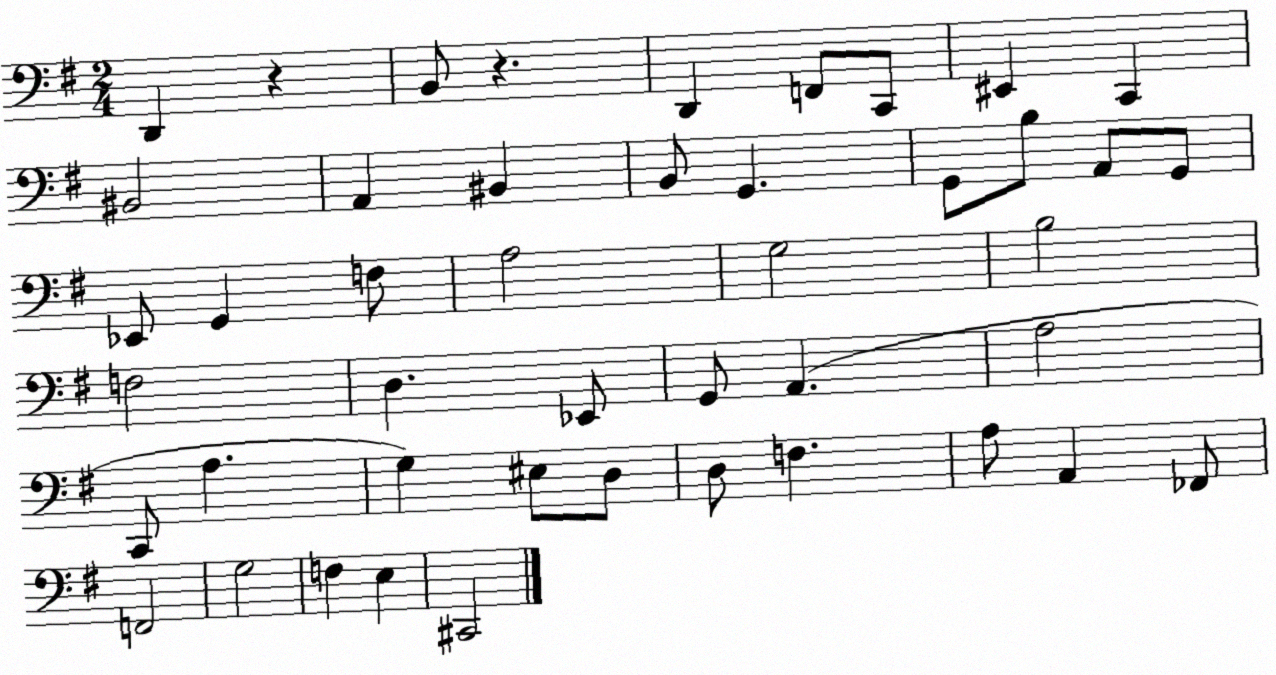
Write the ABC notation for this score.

X:1
T:
M:2/4
L:1/8
K:G clef=bass
D,,2 z2 | B,, z3 | D,,2 =F,, C,, | ^E,,2 C,,2 |
^B,,4 | A,,2 ^B,,2 | B,, G,,3 | G,, B, A,, G,, |
_E,, G,,2 =F, | A,4 | G,4 | B,4 |
=F,4 | D,3 _E,, | G,, (A,,3 | A,4 |
C,, A,3 | G,2) ^E, D, | D, =F,3 | A, A,,2 _F,, |
=F,,4 | G,4 | =F,2 E,2 | ^C,,4 |]